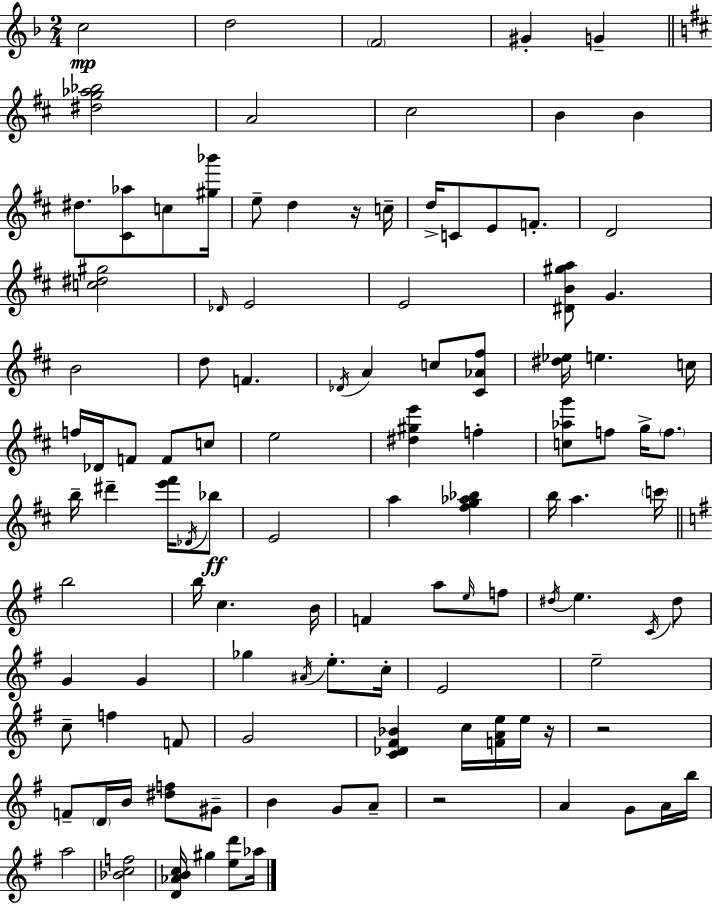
{
  \clef treble
  \numericTimeSignature
  \time 2/4
  \key d \minor
  c''2\mp | d''2 | \parenthesize f'2 | gis'4-. g'4-- | \break \bar "||" \break \key b \minor <dis'' g'' aes'' bes''>2 | a'2 | cis''2 | b'4 b'4 | \break dis''8. <cis' aes''>8 c''8 <gis'' bes'''>16 | e''8-- d''4 r16 c''16-- | d''16-> c'8 e'8 f'8.-. | d'2 | \break <c'' dis'' gis''>2 | \grace { des'16 } e'2 | e'2 | <dis' b' gis'' a''>8 g'4. | \break b'2 | d''8 f'4. | \acciaccatura { des'16 } a'4 c''8 <cis' aes' fis''>8 | <dis'' ees''>16 e''4. c''16 | \break f''16 des'16 f'8 f'8 c''8 | e''2 | <dis'' gis'' e'''>4 f''4-. | <c'' aes'' g'''>8 f''8 g''16-> \parenthesize f''8. | \break b''16-- dis'''4-- <e''' fis'''>16 \acciaccatura { des'16 } bes''8\ff | e'2 | a''4 <fis'' g'' aes'' bes''>4 | b''16 a''4. \parenthesize c'''16 | \break \bar "||" \break \key e \minor b''2 | b''16 c''4. b'16 | f'4 a''8 \grace { e''16 } f''8 | \acciaccatura { dis''16 } e''4. \acciaccatura { c'16 } dis''8 | \break g'4 g'4 | ges''4 \acciaccatura { ais'16 } e''8.-. c''16-. | e'2 | e''2-- | \break c''8-- f''4 f'8 | g'2 | <c' des' fis' bes'>4 c''16 <f' a' e''>16 e''16 r16 | r2 | \break f'8-- \parenthesize d'16 b'16 <dis'' f''>8 gis'8-- | b'4 g'8 a'8-- | r2 | a'4 g'8 a'16 b''16 | \break a''2 | <bes' c'' f''>2 | <d' aes' b' c''>16 gis''4 <e'' d'''>8 aes''16 | \bar "|."
}